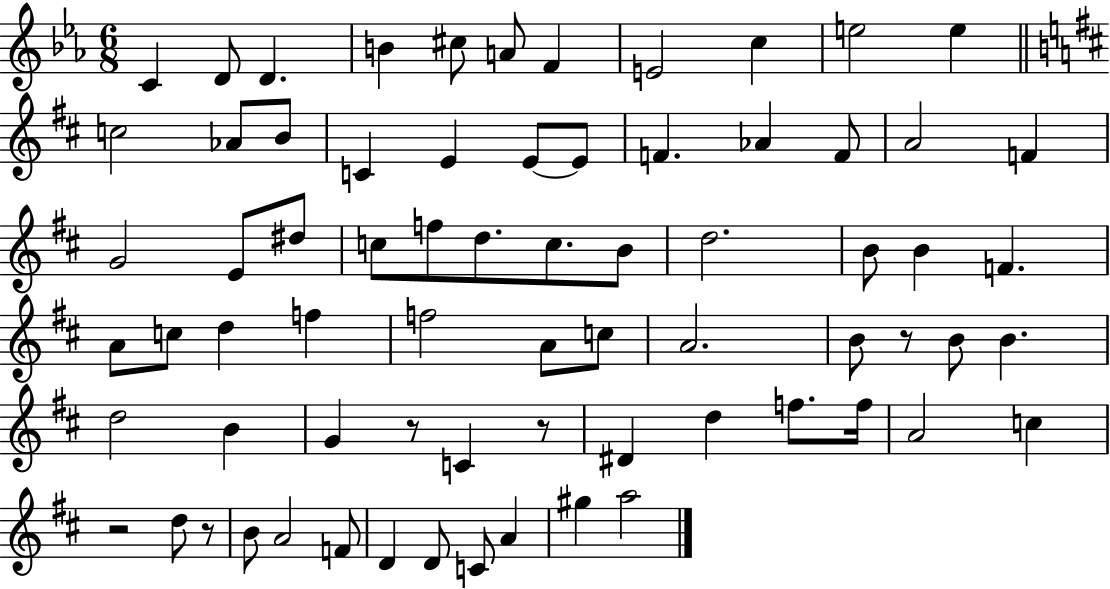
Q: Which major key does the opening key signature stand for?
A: Eb major